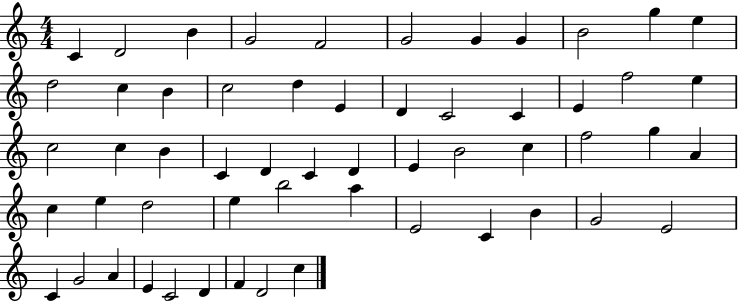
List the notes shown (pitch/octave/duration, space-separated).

C4/q D4/h B4/q G4/h F4/h G4/h G4/q G4/q B4/h G5/q E5/q D5/h C5/q B4/q C5/h D5/q E4/q D4/q C4/h C4/q E4/q F5/h E5/q C5/h C5/q B4/q C4/q D4/q C4/q D4/q E4/q B4/h C5/q F5/h G5/q A4/q C5/q E5/q D5/h E5/q B5/h A5/q E4/h C4/q B4/q G4/h E4/h C4/q G4/h A4/q E4/q C4/h D4/q F4/q D4/h C5/q